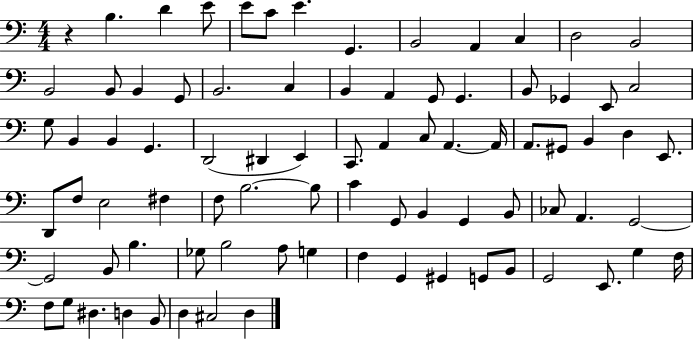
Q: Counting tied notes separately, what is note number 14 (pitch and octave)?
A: B2